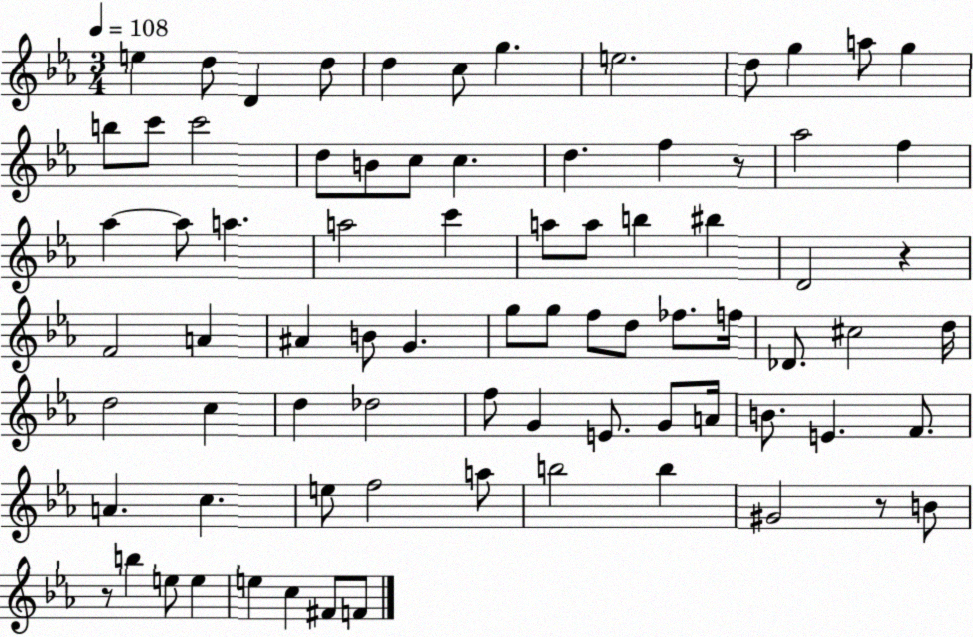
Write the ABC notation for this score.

X:1
T:
M:3/4
L:1/8
Q:1/4=108
K:Eb
=e2 d D2 d | d2 c g3 | =e6 | d g2 =a g2 |
=b c' c'4 | d =B c c3 | d3 f2 z | a4 f2 |
a2- a =a3 | =a4 c'2 | =a =a =b2 ^b2 | D4 z2 |
F4 =A2 | ^A2 =B G3 | g g f d _f3/2 =f/2 | _D3/2 ^c4 =d/2 |
d4 c2 | d2 _d4 | f G2 =E3/2 G =A/2 | =B3/2 =E3 F3/2 |
=A3 c3 | =e f4 =a | =b4 =b2 | ^G4 z =B |
z =b2 =e =e2 | =e2 c2 ^F =F |]